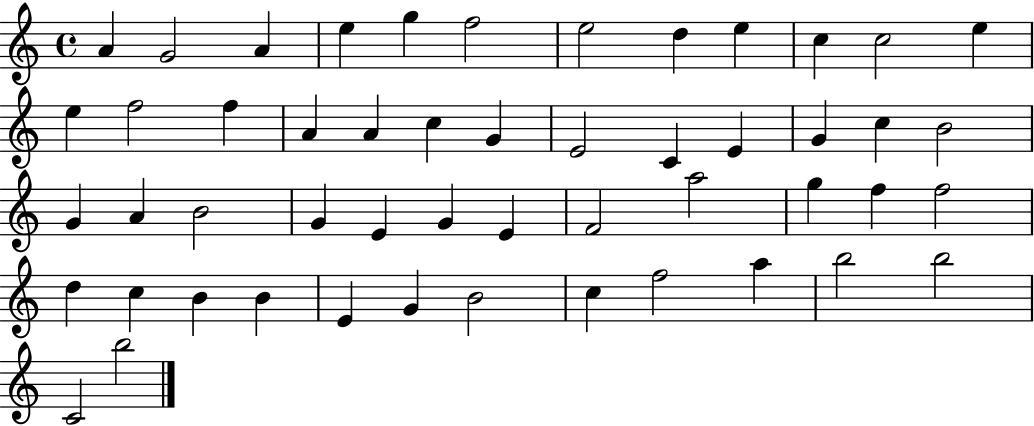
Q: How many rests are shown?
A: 0